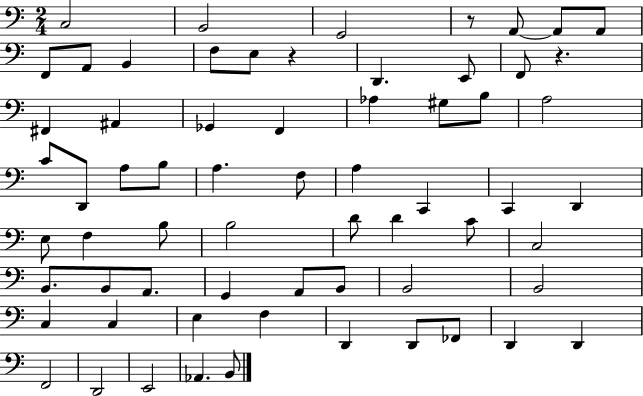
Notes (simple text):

C3/h B2/h G2/h R/e A2/e A2/e A2/e F2/e A2/e B2/q F3/e E3/e R/q D2/q. E2/e F2/e R/q. F#2/q A#2/q Gb2/q F2/q Ab3/q G#3/e B3/e A3/h C4/e D2/e A3/e B3/e A3/q. F3/e A3/q C2/q C2/q D2/q E3/e F3/q B3/e B3/h D4/e D4/q C4/e C3/h B2/e. B2/e A2/e. G2/q A2/e B2/e B2/h B2/h C3/q C3/q E3/q F3/q D2/q D2/e Fb2/e D2/q D2/q F2/h D2/h E2/h Ab2/q. B2/e